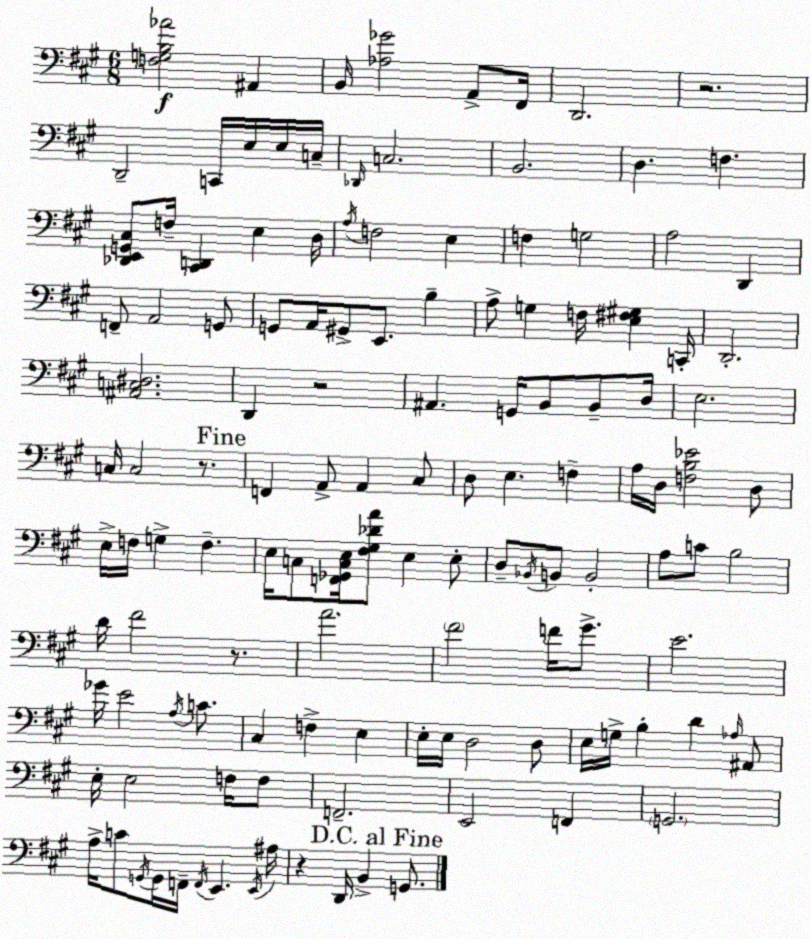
X:1
T:
M:6/8
L:1/8
K:A clef=bass
!f![=F,=G,B,_A]4 ^A,,2 | B,,/2 [_A,_G]4 !accent!=A,, F,,/2 | D,,6 | z6 |
!tenuto!D,,4 =C,,/2 E,/2 E,/2 !tenuto!=C,/2 | {_D,,/2} =C,6 | B,,6 | D,3 =F,3 |
[_D,,E,,=G,,C,] !tenuto!=F,/2 [C,,=D,,]2 E,2 =D,/2 | {/A,/2} =F,4 E,2 | =F,2 =G,4 | A,4 D,,2 |
!tenuto!=F,, A,,4 =G,, | =G,, A,,/2 !accent!^G,, E,,3/2 !tenuto!B,2 | !accent!A, =G,2 =F,/2 [E,^F,^G,]2 .=C,,/2 | .D,,6 |
[^A,,=C,^D,]6 | D,,2 z4 | ^A,,3 =G,,/2 B,, !tenuto!B,, D,/2 | E,6 |
=C,/2 =C,4 z3/2 "^Fine"| =F,,2 !accent!A,, A,,2 C, | D, E,3 !tenuto!=F,2 | A,/2 D,/2 [=F,B,_E]4 D, |
!accent!E,/2 =F,/2 !accent!=G,2 !tenuto!=F,3 | E,/2 =C, [=F,,_G,,=C,E,]/2 [^F,^G,_DA] E,2 .E, | !tenuto!D, {/_B,,/2} =B,, .=B,,4 | A, =C B,4 |
D/2 F4 z3/2 | A6 | F4 =F/2 !accent!G3/2 | E6 |
_G/2 E4 {/A,/2} =C3/2 | C,2 !accent!=F,2 E,2 | .E,/2 E,/2 D,4 D, | E,/2 !accent!=G,/2 .B,2 D2 {_A,/2} ^A,, |
.E,/2 E,4 =F,/2 =F, | !tenuto!=F,,6 | E,,4 =F,,2 | =G,,6 |
!accent!A,/2 =C {/=G,,/2} =G,,/2 !tenuto!=F,,/2 {/=F,,/2} E,,3 {/E,,/2} ^A,/2 | z2 D,,/2 !accent!B,,2 =G,,3/2 "^D.C. al Fine"|]